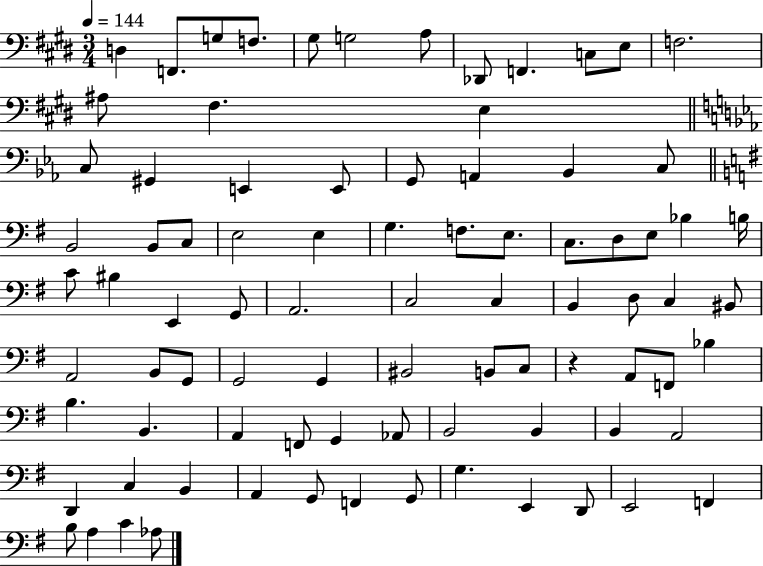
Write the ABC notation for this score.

X:1
T:
M:3/4
L:1/8
Q:1/4=144
K:E clef=bass
=D,2 =F,,3/2 =G, =F,3/2 | G, =G,4 A, | _D,, =F,,3 =C, E, | =F,6 |
^A, F,3 E,2 ||
K:Cm clef=bass
C, ^G,,2 =E,,2 =E,, | G,, =A,,2 B,,2 C, ||
K:G clef=bass
B,,4 B,, C, | E,4 E,2 | G,3 =F,3/2 E,3/2 | C,3/2 D, E, _B,2 =B,/2 |
C ^B,2 E,,2 G,, | A,,6 | C,4 C,2 | B,,2 D, C,2 ^B,, |
A,,4 B,, G,, | G,,4 G,,2 | ^B,,4 =B,, C, | z2 A,, =F,, _B,2 |
B,3 B,,3 | A,,2 =F,, G,,2 _A,, | B,,4 B,,2 | B,,2 A,,4 |
D,,2 C,2 B,,2 | A,,2 G,, =F,,2 G,, | G,3 E,,2 D,, | E,,4 =F,,2 |
B, A,2 C2 _A, |]